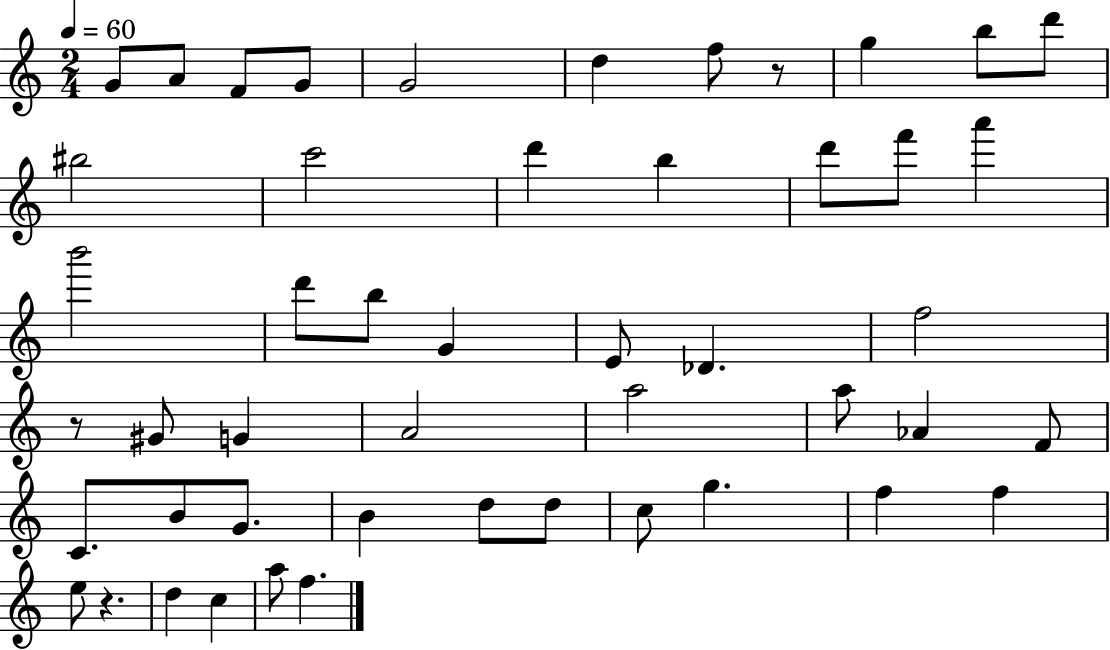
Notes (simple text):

G4/e A4/e F4/e G4/e G4/h D5/q F5/e R/e G5/q B5/e D6/e B#5/h C6/h D6/q B5/q D6/e F6/e A6/q B6/h D6/e B5/e G4/q E4/e Db4/q. F5/h R/e G#4/e G4/q A4/h A5/h A5/e Ab4/q F4/e C4/e. B4/e G4/e. B4/q D5/e D5/e C5/e G5/q. F5/q F5/q E5/e R/q. D5/q C5/q A5/e F5/q.